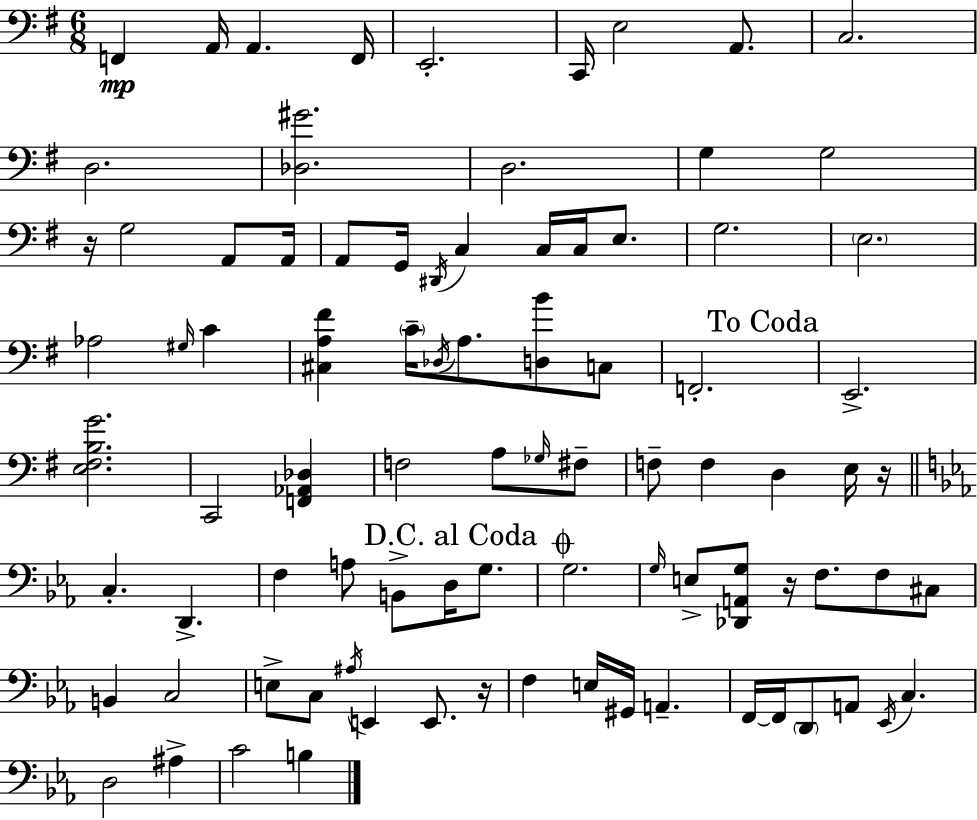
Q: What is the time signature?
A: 6/8